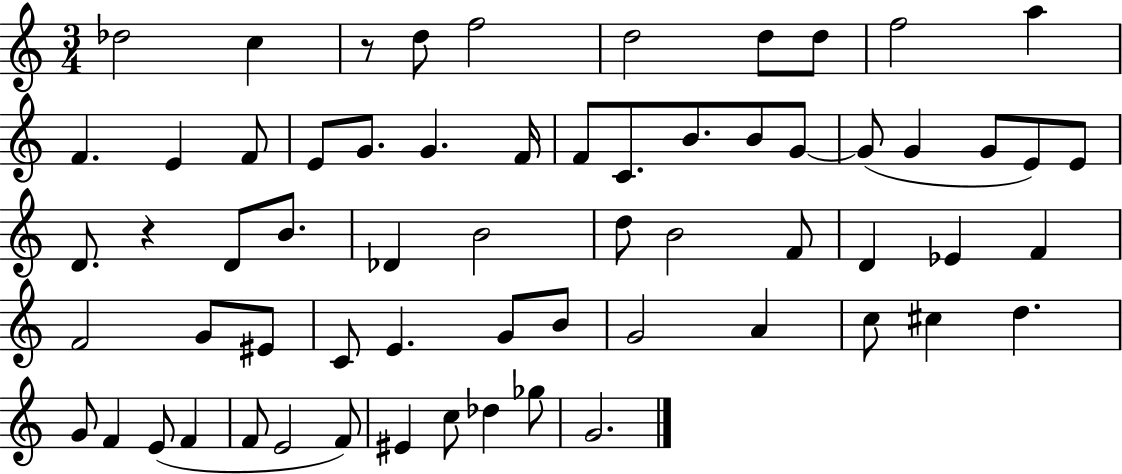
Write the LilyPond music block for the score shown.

{
  \clef treble
  \numericTimeSignature
  \time 3/4
  \key c \major
  des''2 c''4 | r8 d''8 f''2 | d''2 d''8 d''8 | f''2 a''4 | \break f'4. e'4 f'8 | e'8 g'8. g'4. f'16 | f'8 c'8. b'8. b'8 g'8~ | g'8( g'4 g'8 e'8) e'8 | \break d'8. r4 d'8 b'8. | des'4 b'2 | d''8 b'2 f'8 | d'4 ees'4 f'4 | \break f'2 g'8 eis'8 | c'8 e'4. g'8 b'8 | g'2 a'4 | c''8 cis''4 d''4. | \break g'8 f'4 e'8( f'4 | f'8 e'2 f'8) | eis'4 c''8 des''4 ges''8 | g'2. | \break \bar "|."
}